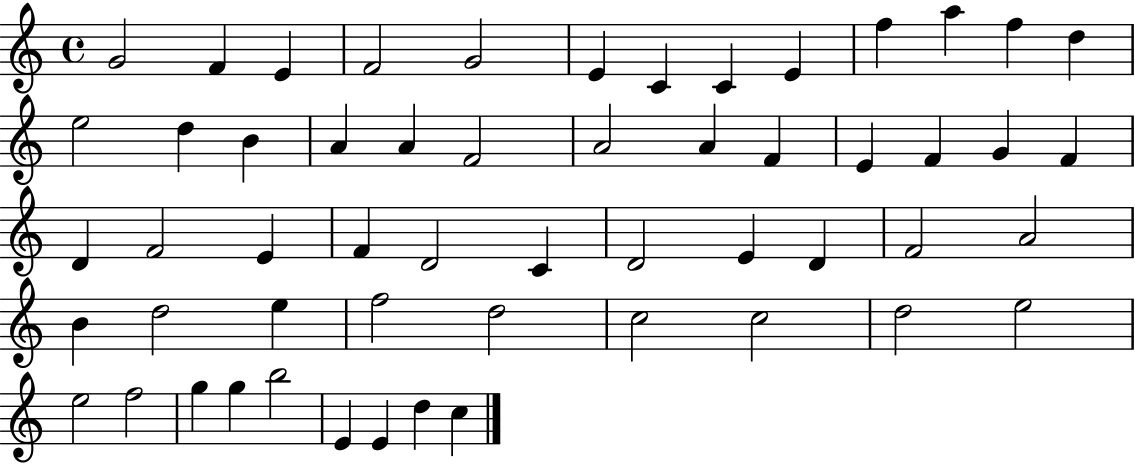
{
  \clef treble
  \time 4/4
  \defaultTimeSignature
  \key c \major
  g'2 f'4 e'4 | f'2 g'2 | e'4 c'4 c'4 e'4 | f''4 a''4 f''4 d''4 | \break e''2 d''4 b'4 | a'4 a'4 f'2 | a'2 a'4 f'4 | e'4 f'4 g'4 f'4 | \break d'4 f'2 e'4 | f'4 d'2 c'4 | d'2 e'4 d'4 | f'2 a'2 | \break b'4 d''2 e''4 | f''2 d''2 | c''2 c''2 | d''2 e''2 | \break e''2 f''2 | g''4 g''4 b''2 | e'4 e'4 d''4 c''4 | \bar "|."
}